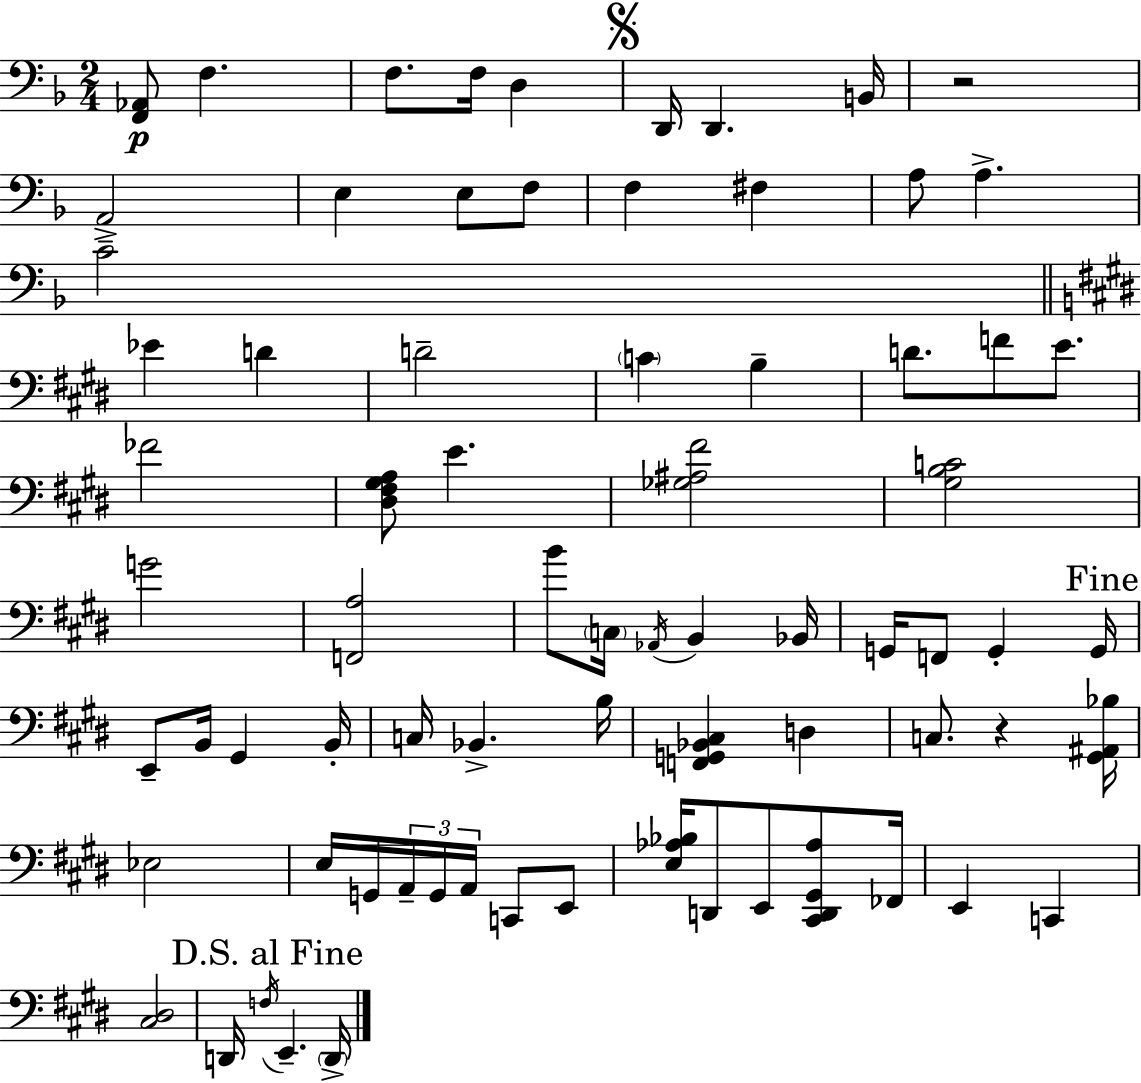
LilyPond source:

{
  \clef bass
  \numericTimeSignature
  \time 2/4
  \key d \minor
  <f, aes,>8\p f4. | f8. f16 d4 | \mark \markup { \musicglyph "scripts.segno" } d,16 d,4. b,16 | r2 | \break a,2-> | e4 e8 f8 | f4 fis4 | a8 a4.-> | \break c'2-- | \bar "||" \break \key e \major ees'4 d'4 | d'2-- | \parenthesize c'4 b4-- | d'8. f'8 e'8. | \break fes'2 | <dis fis gis a>8 e'4. | <ges ais fis'>2 | <gis b c'>2 | \break g'2 | <f, a>2 | b'8 \parenthesize c16 \acciaccatura { aes,16 } b,4 bes,16 | g,16 f,8 g,4-. g,16 | \break \once \override Score.RehearsalMark.break-visibility = #begin-of-line-invisible \once \override Score.RehearsalMark.self-alignment-X = #RIGHT \mark "Fine" e,8-- b,16 gis,4 b,16-. | c16 bes,4.-> b16 | <f, g, bes, cis>4 d4 | c8. r4 <gis, ais, bes>16 | \break ees2 | e16 g,16 \tuplet 3/2 { a,16-- g,16 a,16 } c,8 e,8 | <e aes bes>16 d,8 e,8 <cis, d, gis, aes>8 fes,16 | e,4 c,4 | \break <cis dis>2 | d,16 \acciaccatura { f16 } e,4.-- \parenthesize d,16-> | \once \override Score.RehearsalMark.break-visibility = #begin-of-line-invisible \once \override Score.RehearsalMark.self-alignment-X = #RIGHT \mark "D.S. al Fine" \bar "|."
}